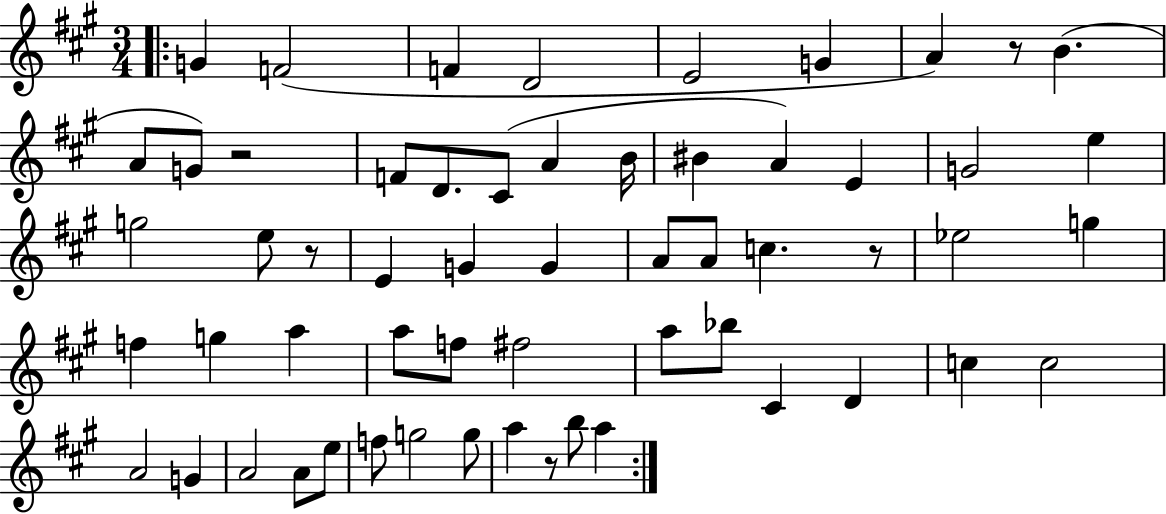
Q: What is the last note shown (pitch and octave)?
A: A5